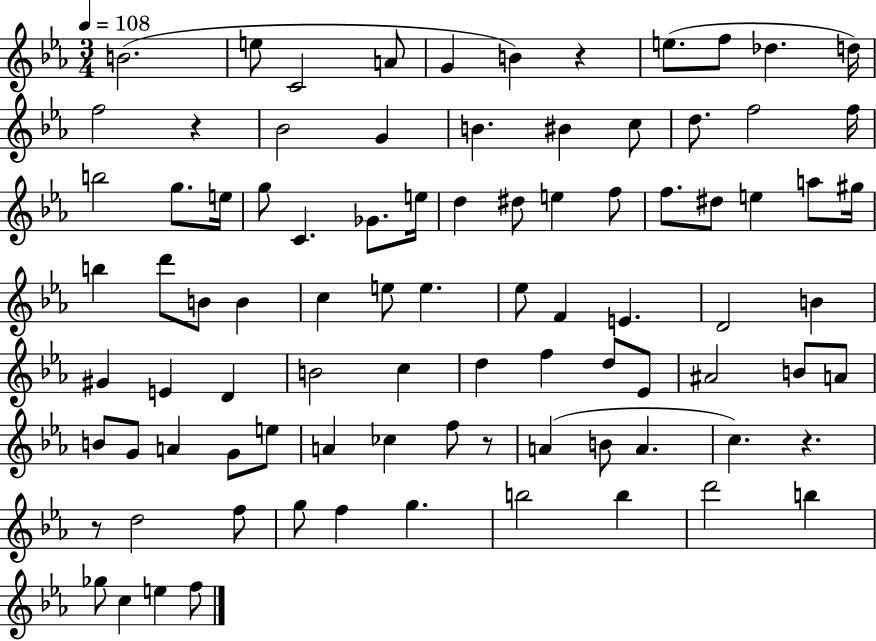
{
  \clef treble
  \numericTimeSignature
  \time 3/4
  \key ees \major
  \tempo 4 = 108
  b'2.( | e''8 c'2 a'8 | g'4 b'4) r4 | e''8.( f''8 des''4. d''16) | \break f''2 r4 | bes'2 g'4 | b'4. bis'4 c''8 | d''8. f''2 f''16 | \break b''2 g''8. e''16 | g''8 c'4. ges'8. e''16 | d''4 dis''8 e''4 f''8 | f''8. dis''8 e''4 a''8 gis''16 | \break b''4 d'''8 b'8 b'4 | c''4 e''8 e''4. | ees''8 f'4 e'4. | d'2 b'4 | \break gis'4 e'4 d'4 | b'2 c''4 | d''4 f''4 d''8 ees'8 | ais'2 b'8 a'8 | \break b'8 g'8 a'4 g'8 e''8 | a'4 ces''4 f''8 r8 | a'4( b'8 a'4. | c''4.) r4. | \break r8 d''2 f''8 | g''8 f''4 g''4. | b''2 b''4 | d'''2 b''4 | \break ges''8 c''4 e''4 f''8 | \bar "|."
}